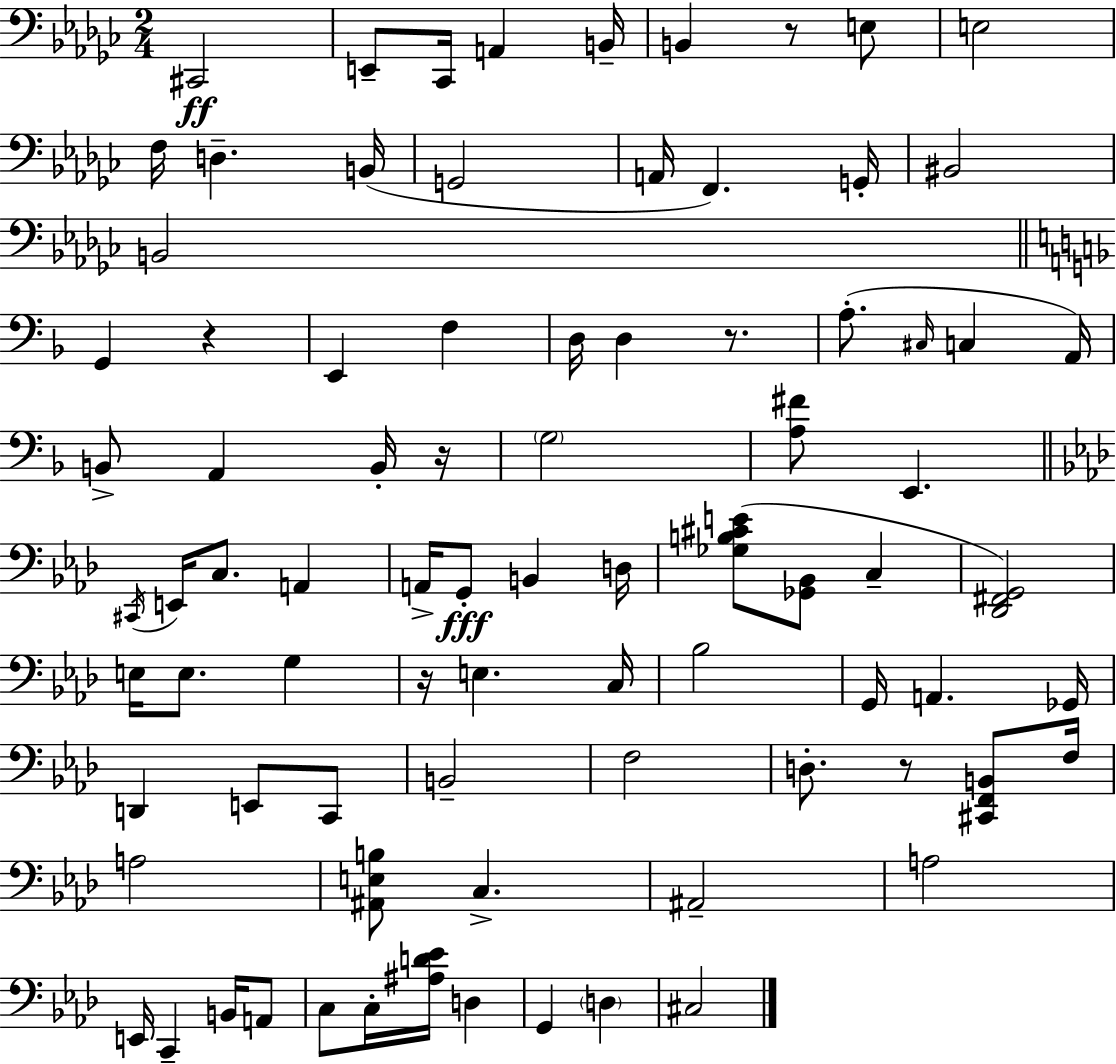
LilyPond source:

{
  \clef bass
  \numericTimeSignature
  \time 2/4
  \key ees \minor
  cis,2\ff | e,8-- ces,16 a,4 b,16-- | b,4 r8 e8 | e2 | \break f16 d4.-- b,16( | g,2 | a,16 f,4.) g,16-. | bis,2 | \break b,2 | \bar "||" \break \key f \major g,4 r4 | e,4 f4 | d16 d4 r8. | a8.-.( \grace { cis16 } c4 a,16) | \break b,8-> a,4 b,16-. r16 | \parenthesize g2 | <a fis'>8 e,4. | \bar "||" \break \key aes \major \acciaccatura { cis,16 } e,16 c8. a,4 | a,16-> g,8-.\fff b,4 d16 | <ges b cis' e'>8( <ges, bes,>8 c4-- | <des, fis, g,>2) | \break e16 e8. g4 | r16 e4. c16 | bes2 | g,16 a,4. ges,16 | \break d,4 e,8 c,8 | b,2-- | f2 | d8.-. r8 <cis, f, b,>8 f16 | \break a2 | <ais, e b>8 c4.-> | ais,2-- | a2 | \break e,16 c,4-- b,16 a,8 | c8 c16-. <ais d' ees'>16 d4 | g,4 \parenthesize d4 | cis2 | \break \bar "|."
}